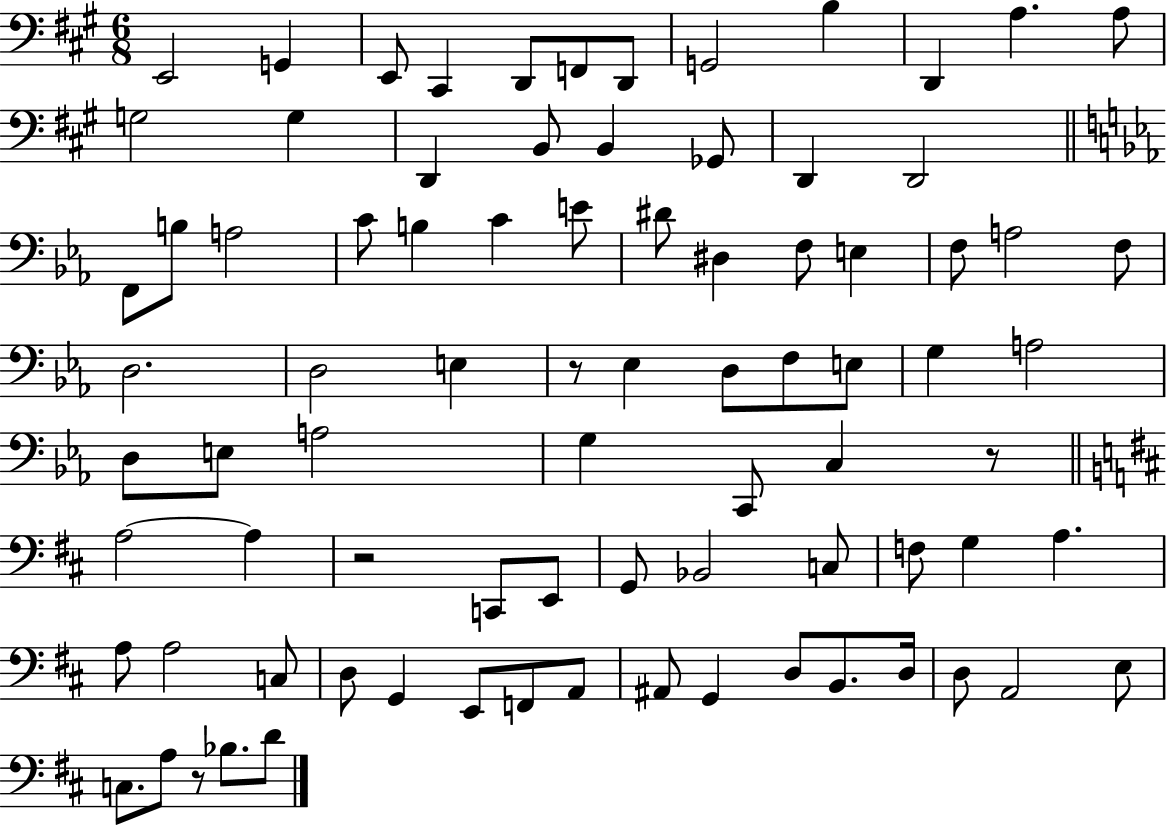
{
  \clef bass
  \numericTimeSignature
  \time 6/8
  \key a \major
  e,2 g,4 | e,8 cis,4 d,8 f,8 d,8 | g,2 b4 | d,4 a4. a8 | \break g2 g4 | d,4 b,8 b,4 ges,8 | d,4 d,2 | \bar "||" \break \key ees \major f,8 b8 a2 | c'8 b4 c'4 e'8 | dis'8 dis4 f8 e4 | f8 a2 f8 | \break d2. | d2 e4 | r8 ees4 d8 f8 e8 | g4 a2 | \break d8 e8 a2 | g4 c,8 c4 r8 | \bar "||" \break \key b \minor a2~ a4 | r2 c,8 e,8 | g,8 bes,2 c8 | f8 g4 a4. | \break a8 a2 c8 | d8 g,4 e,8 f,8 a,8 | ais,8 g,4 d8 b,8. d16 | d8 a,2 e8 | \break c8. a8 r8 bes8. d'8 | \bar "|."
}